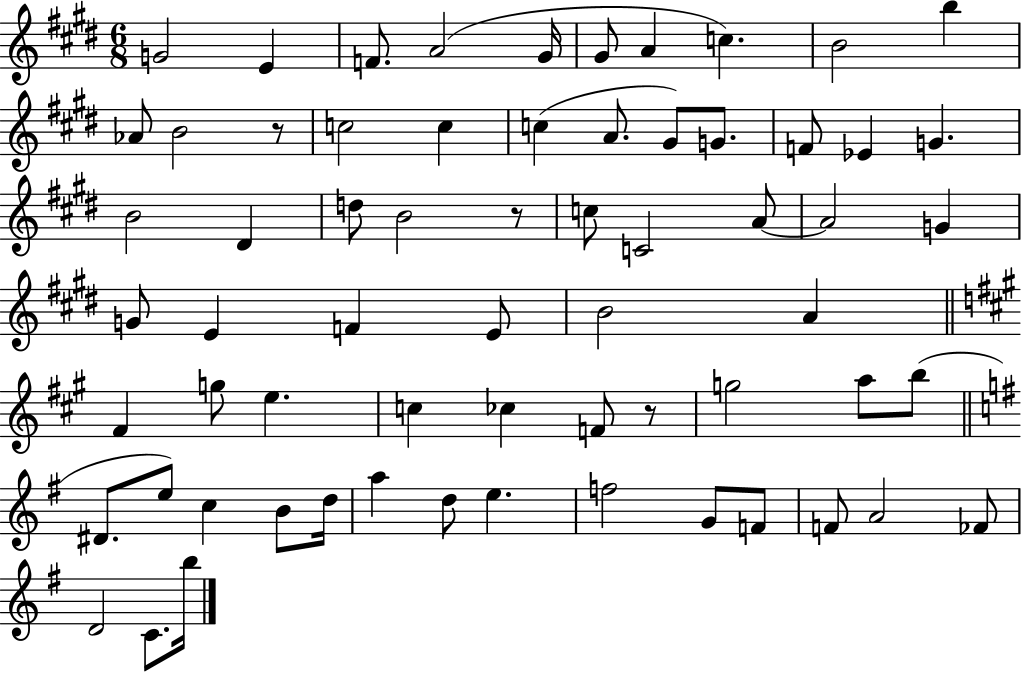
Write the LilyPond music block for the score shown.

{
  \clef treble
  \numericTimeSignature
  \time 6/8
  \key e \major
  g'2 e'4 | f'8. a'2( gis'16 | gis'8 a'4 c''4.) | b'2 b''4 | \break aes'8 b'2 r8 | c''2 c''4 | c''4( a'8. gis'8) g'8. | f'8 ees'4 g'4. | \break b'2 dis'4 | d''8 b'2 r8 | c''8 c'2 a'8~ | a'2 g'4 | \break g'8 e'4 f'4 e'8 | b'2 a'4 | \bar "||" \break \key a \major fis'4 g''8 e''4. | c''4 ces''4 f'8 r8 | g''2 a''8 b''8( | \bar "||" \break \key g \major dis'8. e''8) c''4 b'8 d''16 | a''4 d''8 e''4. | f''2 g'8 f'8 | f'8 a'2 fes'8 | \break d'2 c'8. b''16 | \bar "|."
}